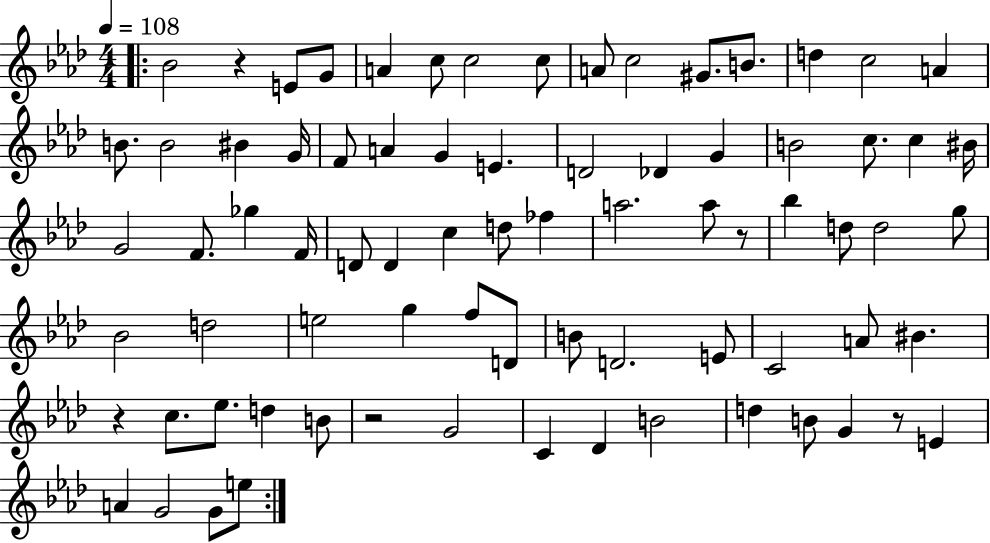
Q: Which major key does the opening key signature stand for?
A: Ab major